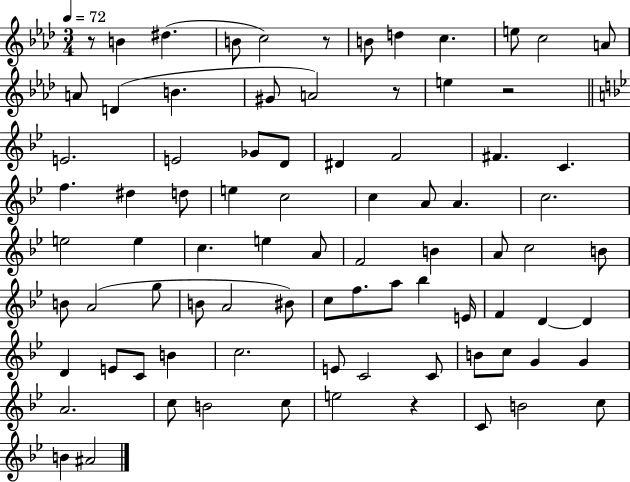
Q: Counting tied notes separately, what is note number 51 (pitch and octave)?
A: F5